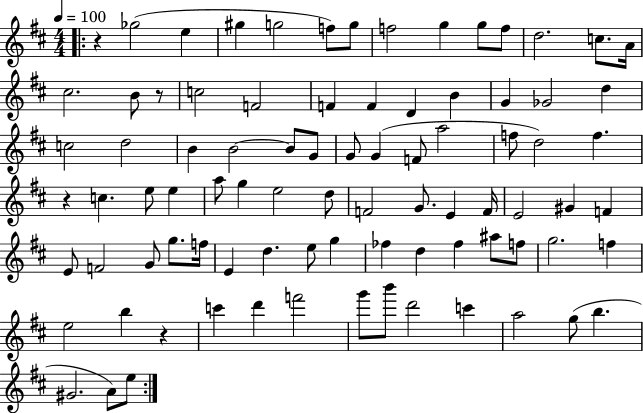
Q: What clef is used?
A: treble